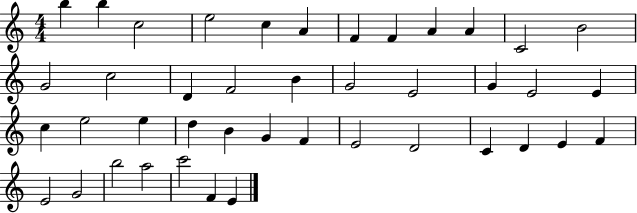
B5/q B5/q C5/h E5/h C5/q A4/q F4/q F4/q A4/q A4/q C4/h B4/h G4/h C5/h D4/q F4/h B4/q G4/h E4/h G4/q E4/h E4/q C5/q E5/h E5/q D5/q B4/q G4/q F4/q E4/h D4/h C4/q D4/q E4/q F4/q E4/h G4/h B5/h A5/h C6/h F4/q E4/q